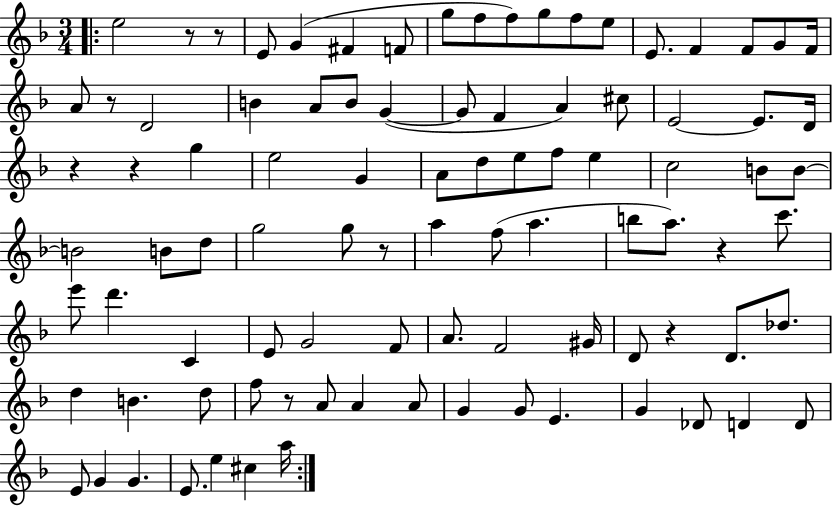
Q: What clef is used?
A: treble